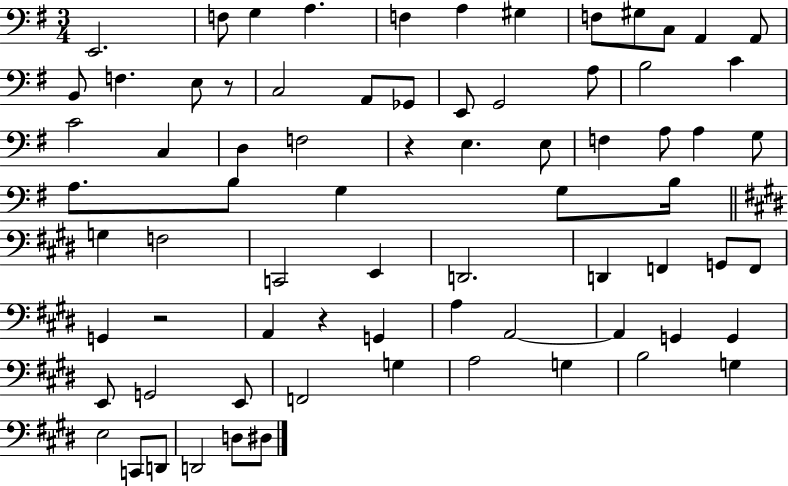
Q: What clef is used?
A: bass